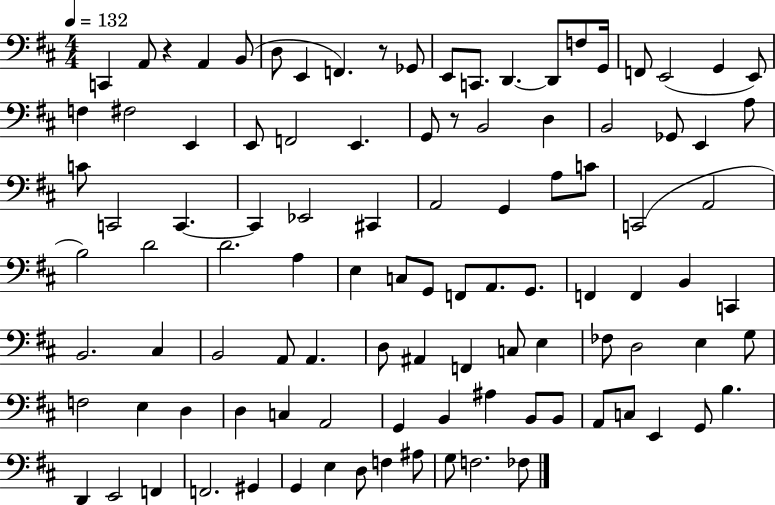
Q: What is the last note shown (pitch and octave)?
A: Fb3